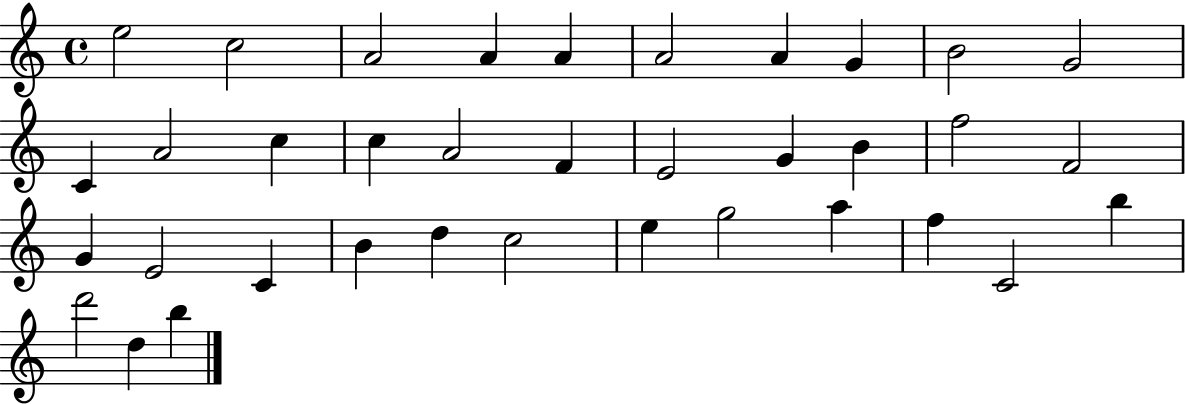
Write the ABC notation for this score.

X:1
T:
M:C
L:1/8
K:C
e4 c4 | A4 A2 A2 | A4 A2 G2 | B4 G4 |
C2 A4 c2 | c2 A4 F2 | E4 G2 B2 | f4 F4 |
G2 E4 C2 | B2 d2 c4 | e2 g4 a2 | f2 C4 b2 |
d'4 d2 b2 |]